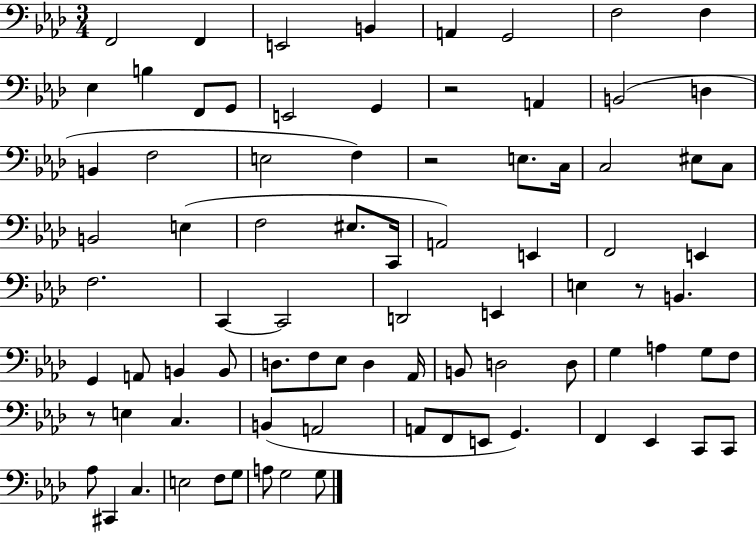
X:1
T:
M:3/4
L:1/8
K:Ab clef=bass
F,,4 F,,2 | =E,,4 =B,,2 | =A,,2 G,,4 | F,4 F,2 |
E,2 =B,2 F,, G,, | =E,,4 G,,2 | z4 =A,,2 | (=B,,4 =D,2 |
=B,,2 F,4 | =E,4 F,2) | z4 =E,3/2 C,/2 | C,4 ^E, C, |
=B,,4 (=E,2 | F,4 ^E,3/2 C,,/2 | =A,,4) =E,,2 | F,,4 =E,,2 |
F,6 | C,,2- C,,4 | =D,,4 =E,,2 | =E,2 z =B,,3 |
G,,2 =A,, =B,,2 =B,, | =D,3/2 F, E, =D,2 A,,/2 | =B,, =D,4 =D, | G,2 =A,2 G, F, |
z =E,2 C,3 | (=B,,2 =A,,4 | =A,, F,, =E,, G,,3) | F,,2 E,,2 C,, C,, |
A, ^C,,2 =C,3 | =E,4 F, G, | =A, G,4 G, |]